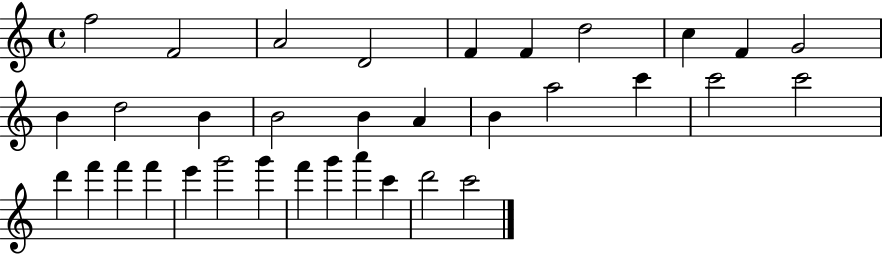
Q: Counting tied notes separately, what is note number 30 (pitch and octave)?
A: G6